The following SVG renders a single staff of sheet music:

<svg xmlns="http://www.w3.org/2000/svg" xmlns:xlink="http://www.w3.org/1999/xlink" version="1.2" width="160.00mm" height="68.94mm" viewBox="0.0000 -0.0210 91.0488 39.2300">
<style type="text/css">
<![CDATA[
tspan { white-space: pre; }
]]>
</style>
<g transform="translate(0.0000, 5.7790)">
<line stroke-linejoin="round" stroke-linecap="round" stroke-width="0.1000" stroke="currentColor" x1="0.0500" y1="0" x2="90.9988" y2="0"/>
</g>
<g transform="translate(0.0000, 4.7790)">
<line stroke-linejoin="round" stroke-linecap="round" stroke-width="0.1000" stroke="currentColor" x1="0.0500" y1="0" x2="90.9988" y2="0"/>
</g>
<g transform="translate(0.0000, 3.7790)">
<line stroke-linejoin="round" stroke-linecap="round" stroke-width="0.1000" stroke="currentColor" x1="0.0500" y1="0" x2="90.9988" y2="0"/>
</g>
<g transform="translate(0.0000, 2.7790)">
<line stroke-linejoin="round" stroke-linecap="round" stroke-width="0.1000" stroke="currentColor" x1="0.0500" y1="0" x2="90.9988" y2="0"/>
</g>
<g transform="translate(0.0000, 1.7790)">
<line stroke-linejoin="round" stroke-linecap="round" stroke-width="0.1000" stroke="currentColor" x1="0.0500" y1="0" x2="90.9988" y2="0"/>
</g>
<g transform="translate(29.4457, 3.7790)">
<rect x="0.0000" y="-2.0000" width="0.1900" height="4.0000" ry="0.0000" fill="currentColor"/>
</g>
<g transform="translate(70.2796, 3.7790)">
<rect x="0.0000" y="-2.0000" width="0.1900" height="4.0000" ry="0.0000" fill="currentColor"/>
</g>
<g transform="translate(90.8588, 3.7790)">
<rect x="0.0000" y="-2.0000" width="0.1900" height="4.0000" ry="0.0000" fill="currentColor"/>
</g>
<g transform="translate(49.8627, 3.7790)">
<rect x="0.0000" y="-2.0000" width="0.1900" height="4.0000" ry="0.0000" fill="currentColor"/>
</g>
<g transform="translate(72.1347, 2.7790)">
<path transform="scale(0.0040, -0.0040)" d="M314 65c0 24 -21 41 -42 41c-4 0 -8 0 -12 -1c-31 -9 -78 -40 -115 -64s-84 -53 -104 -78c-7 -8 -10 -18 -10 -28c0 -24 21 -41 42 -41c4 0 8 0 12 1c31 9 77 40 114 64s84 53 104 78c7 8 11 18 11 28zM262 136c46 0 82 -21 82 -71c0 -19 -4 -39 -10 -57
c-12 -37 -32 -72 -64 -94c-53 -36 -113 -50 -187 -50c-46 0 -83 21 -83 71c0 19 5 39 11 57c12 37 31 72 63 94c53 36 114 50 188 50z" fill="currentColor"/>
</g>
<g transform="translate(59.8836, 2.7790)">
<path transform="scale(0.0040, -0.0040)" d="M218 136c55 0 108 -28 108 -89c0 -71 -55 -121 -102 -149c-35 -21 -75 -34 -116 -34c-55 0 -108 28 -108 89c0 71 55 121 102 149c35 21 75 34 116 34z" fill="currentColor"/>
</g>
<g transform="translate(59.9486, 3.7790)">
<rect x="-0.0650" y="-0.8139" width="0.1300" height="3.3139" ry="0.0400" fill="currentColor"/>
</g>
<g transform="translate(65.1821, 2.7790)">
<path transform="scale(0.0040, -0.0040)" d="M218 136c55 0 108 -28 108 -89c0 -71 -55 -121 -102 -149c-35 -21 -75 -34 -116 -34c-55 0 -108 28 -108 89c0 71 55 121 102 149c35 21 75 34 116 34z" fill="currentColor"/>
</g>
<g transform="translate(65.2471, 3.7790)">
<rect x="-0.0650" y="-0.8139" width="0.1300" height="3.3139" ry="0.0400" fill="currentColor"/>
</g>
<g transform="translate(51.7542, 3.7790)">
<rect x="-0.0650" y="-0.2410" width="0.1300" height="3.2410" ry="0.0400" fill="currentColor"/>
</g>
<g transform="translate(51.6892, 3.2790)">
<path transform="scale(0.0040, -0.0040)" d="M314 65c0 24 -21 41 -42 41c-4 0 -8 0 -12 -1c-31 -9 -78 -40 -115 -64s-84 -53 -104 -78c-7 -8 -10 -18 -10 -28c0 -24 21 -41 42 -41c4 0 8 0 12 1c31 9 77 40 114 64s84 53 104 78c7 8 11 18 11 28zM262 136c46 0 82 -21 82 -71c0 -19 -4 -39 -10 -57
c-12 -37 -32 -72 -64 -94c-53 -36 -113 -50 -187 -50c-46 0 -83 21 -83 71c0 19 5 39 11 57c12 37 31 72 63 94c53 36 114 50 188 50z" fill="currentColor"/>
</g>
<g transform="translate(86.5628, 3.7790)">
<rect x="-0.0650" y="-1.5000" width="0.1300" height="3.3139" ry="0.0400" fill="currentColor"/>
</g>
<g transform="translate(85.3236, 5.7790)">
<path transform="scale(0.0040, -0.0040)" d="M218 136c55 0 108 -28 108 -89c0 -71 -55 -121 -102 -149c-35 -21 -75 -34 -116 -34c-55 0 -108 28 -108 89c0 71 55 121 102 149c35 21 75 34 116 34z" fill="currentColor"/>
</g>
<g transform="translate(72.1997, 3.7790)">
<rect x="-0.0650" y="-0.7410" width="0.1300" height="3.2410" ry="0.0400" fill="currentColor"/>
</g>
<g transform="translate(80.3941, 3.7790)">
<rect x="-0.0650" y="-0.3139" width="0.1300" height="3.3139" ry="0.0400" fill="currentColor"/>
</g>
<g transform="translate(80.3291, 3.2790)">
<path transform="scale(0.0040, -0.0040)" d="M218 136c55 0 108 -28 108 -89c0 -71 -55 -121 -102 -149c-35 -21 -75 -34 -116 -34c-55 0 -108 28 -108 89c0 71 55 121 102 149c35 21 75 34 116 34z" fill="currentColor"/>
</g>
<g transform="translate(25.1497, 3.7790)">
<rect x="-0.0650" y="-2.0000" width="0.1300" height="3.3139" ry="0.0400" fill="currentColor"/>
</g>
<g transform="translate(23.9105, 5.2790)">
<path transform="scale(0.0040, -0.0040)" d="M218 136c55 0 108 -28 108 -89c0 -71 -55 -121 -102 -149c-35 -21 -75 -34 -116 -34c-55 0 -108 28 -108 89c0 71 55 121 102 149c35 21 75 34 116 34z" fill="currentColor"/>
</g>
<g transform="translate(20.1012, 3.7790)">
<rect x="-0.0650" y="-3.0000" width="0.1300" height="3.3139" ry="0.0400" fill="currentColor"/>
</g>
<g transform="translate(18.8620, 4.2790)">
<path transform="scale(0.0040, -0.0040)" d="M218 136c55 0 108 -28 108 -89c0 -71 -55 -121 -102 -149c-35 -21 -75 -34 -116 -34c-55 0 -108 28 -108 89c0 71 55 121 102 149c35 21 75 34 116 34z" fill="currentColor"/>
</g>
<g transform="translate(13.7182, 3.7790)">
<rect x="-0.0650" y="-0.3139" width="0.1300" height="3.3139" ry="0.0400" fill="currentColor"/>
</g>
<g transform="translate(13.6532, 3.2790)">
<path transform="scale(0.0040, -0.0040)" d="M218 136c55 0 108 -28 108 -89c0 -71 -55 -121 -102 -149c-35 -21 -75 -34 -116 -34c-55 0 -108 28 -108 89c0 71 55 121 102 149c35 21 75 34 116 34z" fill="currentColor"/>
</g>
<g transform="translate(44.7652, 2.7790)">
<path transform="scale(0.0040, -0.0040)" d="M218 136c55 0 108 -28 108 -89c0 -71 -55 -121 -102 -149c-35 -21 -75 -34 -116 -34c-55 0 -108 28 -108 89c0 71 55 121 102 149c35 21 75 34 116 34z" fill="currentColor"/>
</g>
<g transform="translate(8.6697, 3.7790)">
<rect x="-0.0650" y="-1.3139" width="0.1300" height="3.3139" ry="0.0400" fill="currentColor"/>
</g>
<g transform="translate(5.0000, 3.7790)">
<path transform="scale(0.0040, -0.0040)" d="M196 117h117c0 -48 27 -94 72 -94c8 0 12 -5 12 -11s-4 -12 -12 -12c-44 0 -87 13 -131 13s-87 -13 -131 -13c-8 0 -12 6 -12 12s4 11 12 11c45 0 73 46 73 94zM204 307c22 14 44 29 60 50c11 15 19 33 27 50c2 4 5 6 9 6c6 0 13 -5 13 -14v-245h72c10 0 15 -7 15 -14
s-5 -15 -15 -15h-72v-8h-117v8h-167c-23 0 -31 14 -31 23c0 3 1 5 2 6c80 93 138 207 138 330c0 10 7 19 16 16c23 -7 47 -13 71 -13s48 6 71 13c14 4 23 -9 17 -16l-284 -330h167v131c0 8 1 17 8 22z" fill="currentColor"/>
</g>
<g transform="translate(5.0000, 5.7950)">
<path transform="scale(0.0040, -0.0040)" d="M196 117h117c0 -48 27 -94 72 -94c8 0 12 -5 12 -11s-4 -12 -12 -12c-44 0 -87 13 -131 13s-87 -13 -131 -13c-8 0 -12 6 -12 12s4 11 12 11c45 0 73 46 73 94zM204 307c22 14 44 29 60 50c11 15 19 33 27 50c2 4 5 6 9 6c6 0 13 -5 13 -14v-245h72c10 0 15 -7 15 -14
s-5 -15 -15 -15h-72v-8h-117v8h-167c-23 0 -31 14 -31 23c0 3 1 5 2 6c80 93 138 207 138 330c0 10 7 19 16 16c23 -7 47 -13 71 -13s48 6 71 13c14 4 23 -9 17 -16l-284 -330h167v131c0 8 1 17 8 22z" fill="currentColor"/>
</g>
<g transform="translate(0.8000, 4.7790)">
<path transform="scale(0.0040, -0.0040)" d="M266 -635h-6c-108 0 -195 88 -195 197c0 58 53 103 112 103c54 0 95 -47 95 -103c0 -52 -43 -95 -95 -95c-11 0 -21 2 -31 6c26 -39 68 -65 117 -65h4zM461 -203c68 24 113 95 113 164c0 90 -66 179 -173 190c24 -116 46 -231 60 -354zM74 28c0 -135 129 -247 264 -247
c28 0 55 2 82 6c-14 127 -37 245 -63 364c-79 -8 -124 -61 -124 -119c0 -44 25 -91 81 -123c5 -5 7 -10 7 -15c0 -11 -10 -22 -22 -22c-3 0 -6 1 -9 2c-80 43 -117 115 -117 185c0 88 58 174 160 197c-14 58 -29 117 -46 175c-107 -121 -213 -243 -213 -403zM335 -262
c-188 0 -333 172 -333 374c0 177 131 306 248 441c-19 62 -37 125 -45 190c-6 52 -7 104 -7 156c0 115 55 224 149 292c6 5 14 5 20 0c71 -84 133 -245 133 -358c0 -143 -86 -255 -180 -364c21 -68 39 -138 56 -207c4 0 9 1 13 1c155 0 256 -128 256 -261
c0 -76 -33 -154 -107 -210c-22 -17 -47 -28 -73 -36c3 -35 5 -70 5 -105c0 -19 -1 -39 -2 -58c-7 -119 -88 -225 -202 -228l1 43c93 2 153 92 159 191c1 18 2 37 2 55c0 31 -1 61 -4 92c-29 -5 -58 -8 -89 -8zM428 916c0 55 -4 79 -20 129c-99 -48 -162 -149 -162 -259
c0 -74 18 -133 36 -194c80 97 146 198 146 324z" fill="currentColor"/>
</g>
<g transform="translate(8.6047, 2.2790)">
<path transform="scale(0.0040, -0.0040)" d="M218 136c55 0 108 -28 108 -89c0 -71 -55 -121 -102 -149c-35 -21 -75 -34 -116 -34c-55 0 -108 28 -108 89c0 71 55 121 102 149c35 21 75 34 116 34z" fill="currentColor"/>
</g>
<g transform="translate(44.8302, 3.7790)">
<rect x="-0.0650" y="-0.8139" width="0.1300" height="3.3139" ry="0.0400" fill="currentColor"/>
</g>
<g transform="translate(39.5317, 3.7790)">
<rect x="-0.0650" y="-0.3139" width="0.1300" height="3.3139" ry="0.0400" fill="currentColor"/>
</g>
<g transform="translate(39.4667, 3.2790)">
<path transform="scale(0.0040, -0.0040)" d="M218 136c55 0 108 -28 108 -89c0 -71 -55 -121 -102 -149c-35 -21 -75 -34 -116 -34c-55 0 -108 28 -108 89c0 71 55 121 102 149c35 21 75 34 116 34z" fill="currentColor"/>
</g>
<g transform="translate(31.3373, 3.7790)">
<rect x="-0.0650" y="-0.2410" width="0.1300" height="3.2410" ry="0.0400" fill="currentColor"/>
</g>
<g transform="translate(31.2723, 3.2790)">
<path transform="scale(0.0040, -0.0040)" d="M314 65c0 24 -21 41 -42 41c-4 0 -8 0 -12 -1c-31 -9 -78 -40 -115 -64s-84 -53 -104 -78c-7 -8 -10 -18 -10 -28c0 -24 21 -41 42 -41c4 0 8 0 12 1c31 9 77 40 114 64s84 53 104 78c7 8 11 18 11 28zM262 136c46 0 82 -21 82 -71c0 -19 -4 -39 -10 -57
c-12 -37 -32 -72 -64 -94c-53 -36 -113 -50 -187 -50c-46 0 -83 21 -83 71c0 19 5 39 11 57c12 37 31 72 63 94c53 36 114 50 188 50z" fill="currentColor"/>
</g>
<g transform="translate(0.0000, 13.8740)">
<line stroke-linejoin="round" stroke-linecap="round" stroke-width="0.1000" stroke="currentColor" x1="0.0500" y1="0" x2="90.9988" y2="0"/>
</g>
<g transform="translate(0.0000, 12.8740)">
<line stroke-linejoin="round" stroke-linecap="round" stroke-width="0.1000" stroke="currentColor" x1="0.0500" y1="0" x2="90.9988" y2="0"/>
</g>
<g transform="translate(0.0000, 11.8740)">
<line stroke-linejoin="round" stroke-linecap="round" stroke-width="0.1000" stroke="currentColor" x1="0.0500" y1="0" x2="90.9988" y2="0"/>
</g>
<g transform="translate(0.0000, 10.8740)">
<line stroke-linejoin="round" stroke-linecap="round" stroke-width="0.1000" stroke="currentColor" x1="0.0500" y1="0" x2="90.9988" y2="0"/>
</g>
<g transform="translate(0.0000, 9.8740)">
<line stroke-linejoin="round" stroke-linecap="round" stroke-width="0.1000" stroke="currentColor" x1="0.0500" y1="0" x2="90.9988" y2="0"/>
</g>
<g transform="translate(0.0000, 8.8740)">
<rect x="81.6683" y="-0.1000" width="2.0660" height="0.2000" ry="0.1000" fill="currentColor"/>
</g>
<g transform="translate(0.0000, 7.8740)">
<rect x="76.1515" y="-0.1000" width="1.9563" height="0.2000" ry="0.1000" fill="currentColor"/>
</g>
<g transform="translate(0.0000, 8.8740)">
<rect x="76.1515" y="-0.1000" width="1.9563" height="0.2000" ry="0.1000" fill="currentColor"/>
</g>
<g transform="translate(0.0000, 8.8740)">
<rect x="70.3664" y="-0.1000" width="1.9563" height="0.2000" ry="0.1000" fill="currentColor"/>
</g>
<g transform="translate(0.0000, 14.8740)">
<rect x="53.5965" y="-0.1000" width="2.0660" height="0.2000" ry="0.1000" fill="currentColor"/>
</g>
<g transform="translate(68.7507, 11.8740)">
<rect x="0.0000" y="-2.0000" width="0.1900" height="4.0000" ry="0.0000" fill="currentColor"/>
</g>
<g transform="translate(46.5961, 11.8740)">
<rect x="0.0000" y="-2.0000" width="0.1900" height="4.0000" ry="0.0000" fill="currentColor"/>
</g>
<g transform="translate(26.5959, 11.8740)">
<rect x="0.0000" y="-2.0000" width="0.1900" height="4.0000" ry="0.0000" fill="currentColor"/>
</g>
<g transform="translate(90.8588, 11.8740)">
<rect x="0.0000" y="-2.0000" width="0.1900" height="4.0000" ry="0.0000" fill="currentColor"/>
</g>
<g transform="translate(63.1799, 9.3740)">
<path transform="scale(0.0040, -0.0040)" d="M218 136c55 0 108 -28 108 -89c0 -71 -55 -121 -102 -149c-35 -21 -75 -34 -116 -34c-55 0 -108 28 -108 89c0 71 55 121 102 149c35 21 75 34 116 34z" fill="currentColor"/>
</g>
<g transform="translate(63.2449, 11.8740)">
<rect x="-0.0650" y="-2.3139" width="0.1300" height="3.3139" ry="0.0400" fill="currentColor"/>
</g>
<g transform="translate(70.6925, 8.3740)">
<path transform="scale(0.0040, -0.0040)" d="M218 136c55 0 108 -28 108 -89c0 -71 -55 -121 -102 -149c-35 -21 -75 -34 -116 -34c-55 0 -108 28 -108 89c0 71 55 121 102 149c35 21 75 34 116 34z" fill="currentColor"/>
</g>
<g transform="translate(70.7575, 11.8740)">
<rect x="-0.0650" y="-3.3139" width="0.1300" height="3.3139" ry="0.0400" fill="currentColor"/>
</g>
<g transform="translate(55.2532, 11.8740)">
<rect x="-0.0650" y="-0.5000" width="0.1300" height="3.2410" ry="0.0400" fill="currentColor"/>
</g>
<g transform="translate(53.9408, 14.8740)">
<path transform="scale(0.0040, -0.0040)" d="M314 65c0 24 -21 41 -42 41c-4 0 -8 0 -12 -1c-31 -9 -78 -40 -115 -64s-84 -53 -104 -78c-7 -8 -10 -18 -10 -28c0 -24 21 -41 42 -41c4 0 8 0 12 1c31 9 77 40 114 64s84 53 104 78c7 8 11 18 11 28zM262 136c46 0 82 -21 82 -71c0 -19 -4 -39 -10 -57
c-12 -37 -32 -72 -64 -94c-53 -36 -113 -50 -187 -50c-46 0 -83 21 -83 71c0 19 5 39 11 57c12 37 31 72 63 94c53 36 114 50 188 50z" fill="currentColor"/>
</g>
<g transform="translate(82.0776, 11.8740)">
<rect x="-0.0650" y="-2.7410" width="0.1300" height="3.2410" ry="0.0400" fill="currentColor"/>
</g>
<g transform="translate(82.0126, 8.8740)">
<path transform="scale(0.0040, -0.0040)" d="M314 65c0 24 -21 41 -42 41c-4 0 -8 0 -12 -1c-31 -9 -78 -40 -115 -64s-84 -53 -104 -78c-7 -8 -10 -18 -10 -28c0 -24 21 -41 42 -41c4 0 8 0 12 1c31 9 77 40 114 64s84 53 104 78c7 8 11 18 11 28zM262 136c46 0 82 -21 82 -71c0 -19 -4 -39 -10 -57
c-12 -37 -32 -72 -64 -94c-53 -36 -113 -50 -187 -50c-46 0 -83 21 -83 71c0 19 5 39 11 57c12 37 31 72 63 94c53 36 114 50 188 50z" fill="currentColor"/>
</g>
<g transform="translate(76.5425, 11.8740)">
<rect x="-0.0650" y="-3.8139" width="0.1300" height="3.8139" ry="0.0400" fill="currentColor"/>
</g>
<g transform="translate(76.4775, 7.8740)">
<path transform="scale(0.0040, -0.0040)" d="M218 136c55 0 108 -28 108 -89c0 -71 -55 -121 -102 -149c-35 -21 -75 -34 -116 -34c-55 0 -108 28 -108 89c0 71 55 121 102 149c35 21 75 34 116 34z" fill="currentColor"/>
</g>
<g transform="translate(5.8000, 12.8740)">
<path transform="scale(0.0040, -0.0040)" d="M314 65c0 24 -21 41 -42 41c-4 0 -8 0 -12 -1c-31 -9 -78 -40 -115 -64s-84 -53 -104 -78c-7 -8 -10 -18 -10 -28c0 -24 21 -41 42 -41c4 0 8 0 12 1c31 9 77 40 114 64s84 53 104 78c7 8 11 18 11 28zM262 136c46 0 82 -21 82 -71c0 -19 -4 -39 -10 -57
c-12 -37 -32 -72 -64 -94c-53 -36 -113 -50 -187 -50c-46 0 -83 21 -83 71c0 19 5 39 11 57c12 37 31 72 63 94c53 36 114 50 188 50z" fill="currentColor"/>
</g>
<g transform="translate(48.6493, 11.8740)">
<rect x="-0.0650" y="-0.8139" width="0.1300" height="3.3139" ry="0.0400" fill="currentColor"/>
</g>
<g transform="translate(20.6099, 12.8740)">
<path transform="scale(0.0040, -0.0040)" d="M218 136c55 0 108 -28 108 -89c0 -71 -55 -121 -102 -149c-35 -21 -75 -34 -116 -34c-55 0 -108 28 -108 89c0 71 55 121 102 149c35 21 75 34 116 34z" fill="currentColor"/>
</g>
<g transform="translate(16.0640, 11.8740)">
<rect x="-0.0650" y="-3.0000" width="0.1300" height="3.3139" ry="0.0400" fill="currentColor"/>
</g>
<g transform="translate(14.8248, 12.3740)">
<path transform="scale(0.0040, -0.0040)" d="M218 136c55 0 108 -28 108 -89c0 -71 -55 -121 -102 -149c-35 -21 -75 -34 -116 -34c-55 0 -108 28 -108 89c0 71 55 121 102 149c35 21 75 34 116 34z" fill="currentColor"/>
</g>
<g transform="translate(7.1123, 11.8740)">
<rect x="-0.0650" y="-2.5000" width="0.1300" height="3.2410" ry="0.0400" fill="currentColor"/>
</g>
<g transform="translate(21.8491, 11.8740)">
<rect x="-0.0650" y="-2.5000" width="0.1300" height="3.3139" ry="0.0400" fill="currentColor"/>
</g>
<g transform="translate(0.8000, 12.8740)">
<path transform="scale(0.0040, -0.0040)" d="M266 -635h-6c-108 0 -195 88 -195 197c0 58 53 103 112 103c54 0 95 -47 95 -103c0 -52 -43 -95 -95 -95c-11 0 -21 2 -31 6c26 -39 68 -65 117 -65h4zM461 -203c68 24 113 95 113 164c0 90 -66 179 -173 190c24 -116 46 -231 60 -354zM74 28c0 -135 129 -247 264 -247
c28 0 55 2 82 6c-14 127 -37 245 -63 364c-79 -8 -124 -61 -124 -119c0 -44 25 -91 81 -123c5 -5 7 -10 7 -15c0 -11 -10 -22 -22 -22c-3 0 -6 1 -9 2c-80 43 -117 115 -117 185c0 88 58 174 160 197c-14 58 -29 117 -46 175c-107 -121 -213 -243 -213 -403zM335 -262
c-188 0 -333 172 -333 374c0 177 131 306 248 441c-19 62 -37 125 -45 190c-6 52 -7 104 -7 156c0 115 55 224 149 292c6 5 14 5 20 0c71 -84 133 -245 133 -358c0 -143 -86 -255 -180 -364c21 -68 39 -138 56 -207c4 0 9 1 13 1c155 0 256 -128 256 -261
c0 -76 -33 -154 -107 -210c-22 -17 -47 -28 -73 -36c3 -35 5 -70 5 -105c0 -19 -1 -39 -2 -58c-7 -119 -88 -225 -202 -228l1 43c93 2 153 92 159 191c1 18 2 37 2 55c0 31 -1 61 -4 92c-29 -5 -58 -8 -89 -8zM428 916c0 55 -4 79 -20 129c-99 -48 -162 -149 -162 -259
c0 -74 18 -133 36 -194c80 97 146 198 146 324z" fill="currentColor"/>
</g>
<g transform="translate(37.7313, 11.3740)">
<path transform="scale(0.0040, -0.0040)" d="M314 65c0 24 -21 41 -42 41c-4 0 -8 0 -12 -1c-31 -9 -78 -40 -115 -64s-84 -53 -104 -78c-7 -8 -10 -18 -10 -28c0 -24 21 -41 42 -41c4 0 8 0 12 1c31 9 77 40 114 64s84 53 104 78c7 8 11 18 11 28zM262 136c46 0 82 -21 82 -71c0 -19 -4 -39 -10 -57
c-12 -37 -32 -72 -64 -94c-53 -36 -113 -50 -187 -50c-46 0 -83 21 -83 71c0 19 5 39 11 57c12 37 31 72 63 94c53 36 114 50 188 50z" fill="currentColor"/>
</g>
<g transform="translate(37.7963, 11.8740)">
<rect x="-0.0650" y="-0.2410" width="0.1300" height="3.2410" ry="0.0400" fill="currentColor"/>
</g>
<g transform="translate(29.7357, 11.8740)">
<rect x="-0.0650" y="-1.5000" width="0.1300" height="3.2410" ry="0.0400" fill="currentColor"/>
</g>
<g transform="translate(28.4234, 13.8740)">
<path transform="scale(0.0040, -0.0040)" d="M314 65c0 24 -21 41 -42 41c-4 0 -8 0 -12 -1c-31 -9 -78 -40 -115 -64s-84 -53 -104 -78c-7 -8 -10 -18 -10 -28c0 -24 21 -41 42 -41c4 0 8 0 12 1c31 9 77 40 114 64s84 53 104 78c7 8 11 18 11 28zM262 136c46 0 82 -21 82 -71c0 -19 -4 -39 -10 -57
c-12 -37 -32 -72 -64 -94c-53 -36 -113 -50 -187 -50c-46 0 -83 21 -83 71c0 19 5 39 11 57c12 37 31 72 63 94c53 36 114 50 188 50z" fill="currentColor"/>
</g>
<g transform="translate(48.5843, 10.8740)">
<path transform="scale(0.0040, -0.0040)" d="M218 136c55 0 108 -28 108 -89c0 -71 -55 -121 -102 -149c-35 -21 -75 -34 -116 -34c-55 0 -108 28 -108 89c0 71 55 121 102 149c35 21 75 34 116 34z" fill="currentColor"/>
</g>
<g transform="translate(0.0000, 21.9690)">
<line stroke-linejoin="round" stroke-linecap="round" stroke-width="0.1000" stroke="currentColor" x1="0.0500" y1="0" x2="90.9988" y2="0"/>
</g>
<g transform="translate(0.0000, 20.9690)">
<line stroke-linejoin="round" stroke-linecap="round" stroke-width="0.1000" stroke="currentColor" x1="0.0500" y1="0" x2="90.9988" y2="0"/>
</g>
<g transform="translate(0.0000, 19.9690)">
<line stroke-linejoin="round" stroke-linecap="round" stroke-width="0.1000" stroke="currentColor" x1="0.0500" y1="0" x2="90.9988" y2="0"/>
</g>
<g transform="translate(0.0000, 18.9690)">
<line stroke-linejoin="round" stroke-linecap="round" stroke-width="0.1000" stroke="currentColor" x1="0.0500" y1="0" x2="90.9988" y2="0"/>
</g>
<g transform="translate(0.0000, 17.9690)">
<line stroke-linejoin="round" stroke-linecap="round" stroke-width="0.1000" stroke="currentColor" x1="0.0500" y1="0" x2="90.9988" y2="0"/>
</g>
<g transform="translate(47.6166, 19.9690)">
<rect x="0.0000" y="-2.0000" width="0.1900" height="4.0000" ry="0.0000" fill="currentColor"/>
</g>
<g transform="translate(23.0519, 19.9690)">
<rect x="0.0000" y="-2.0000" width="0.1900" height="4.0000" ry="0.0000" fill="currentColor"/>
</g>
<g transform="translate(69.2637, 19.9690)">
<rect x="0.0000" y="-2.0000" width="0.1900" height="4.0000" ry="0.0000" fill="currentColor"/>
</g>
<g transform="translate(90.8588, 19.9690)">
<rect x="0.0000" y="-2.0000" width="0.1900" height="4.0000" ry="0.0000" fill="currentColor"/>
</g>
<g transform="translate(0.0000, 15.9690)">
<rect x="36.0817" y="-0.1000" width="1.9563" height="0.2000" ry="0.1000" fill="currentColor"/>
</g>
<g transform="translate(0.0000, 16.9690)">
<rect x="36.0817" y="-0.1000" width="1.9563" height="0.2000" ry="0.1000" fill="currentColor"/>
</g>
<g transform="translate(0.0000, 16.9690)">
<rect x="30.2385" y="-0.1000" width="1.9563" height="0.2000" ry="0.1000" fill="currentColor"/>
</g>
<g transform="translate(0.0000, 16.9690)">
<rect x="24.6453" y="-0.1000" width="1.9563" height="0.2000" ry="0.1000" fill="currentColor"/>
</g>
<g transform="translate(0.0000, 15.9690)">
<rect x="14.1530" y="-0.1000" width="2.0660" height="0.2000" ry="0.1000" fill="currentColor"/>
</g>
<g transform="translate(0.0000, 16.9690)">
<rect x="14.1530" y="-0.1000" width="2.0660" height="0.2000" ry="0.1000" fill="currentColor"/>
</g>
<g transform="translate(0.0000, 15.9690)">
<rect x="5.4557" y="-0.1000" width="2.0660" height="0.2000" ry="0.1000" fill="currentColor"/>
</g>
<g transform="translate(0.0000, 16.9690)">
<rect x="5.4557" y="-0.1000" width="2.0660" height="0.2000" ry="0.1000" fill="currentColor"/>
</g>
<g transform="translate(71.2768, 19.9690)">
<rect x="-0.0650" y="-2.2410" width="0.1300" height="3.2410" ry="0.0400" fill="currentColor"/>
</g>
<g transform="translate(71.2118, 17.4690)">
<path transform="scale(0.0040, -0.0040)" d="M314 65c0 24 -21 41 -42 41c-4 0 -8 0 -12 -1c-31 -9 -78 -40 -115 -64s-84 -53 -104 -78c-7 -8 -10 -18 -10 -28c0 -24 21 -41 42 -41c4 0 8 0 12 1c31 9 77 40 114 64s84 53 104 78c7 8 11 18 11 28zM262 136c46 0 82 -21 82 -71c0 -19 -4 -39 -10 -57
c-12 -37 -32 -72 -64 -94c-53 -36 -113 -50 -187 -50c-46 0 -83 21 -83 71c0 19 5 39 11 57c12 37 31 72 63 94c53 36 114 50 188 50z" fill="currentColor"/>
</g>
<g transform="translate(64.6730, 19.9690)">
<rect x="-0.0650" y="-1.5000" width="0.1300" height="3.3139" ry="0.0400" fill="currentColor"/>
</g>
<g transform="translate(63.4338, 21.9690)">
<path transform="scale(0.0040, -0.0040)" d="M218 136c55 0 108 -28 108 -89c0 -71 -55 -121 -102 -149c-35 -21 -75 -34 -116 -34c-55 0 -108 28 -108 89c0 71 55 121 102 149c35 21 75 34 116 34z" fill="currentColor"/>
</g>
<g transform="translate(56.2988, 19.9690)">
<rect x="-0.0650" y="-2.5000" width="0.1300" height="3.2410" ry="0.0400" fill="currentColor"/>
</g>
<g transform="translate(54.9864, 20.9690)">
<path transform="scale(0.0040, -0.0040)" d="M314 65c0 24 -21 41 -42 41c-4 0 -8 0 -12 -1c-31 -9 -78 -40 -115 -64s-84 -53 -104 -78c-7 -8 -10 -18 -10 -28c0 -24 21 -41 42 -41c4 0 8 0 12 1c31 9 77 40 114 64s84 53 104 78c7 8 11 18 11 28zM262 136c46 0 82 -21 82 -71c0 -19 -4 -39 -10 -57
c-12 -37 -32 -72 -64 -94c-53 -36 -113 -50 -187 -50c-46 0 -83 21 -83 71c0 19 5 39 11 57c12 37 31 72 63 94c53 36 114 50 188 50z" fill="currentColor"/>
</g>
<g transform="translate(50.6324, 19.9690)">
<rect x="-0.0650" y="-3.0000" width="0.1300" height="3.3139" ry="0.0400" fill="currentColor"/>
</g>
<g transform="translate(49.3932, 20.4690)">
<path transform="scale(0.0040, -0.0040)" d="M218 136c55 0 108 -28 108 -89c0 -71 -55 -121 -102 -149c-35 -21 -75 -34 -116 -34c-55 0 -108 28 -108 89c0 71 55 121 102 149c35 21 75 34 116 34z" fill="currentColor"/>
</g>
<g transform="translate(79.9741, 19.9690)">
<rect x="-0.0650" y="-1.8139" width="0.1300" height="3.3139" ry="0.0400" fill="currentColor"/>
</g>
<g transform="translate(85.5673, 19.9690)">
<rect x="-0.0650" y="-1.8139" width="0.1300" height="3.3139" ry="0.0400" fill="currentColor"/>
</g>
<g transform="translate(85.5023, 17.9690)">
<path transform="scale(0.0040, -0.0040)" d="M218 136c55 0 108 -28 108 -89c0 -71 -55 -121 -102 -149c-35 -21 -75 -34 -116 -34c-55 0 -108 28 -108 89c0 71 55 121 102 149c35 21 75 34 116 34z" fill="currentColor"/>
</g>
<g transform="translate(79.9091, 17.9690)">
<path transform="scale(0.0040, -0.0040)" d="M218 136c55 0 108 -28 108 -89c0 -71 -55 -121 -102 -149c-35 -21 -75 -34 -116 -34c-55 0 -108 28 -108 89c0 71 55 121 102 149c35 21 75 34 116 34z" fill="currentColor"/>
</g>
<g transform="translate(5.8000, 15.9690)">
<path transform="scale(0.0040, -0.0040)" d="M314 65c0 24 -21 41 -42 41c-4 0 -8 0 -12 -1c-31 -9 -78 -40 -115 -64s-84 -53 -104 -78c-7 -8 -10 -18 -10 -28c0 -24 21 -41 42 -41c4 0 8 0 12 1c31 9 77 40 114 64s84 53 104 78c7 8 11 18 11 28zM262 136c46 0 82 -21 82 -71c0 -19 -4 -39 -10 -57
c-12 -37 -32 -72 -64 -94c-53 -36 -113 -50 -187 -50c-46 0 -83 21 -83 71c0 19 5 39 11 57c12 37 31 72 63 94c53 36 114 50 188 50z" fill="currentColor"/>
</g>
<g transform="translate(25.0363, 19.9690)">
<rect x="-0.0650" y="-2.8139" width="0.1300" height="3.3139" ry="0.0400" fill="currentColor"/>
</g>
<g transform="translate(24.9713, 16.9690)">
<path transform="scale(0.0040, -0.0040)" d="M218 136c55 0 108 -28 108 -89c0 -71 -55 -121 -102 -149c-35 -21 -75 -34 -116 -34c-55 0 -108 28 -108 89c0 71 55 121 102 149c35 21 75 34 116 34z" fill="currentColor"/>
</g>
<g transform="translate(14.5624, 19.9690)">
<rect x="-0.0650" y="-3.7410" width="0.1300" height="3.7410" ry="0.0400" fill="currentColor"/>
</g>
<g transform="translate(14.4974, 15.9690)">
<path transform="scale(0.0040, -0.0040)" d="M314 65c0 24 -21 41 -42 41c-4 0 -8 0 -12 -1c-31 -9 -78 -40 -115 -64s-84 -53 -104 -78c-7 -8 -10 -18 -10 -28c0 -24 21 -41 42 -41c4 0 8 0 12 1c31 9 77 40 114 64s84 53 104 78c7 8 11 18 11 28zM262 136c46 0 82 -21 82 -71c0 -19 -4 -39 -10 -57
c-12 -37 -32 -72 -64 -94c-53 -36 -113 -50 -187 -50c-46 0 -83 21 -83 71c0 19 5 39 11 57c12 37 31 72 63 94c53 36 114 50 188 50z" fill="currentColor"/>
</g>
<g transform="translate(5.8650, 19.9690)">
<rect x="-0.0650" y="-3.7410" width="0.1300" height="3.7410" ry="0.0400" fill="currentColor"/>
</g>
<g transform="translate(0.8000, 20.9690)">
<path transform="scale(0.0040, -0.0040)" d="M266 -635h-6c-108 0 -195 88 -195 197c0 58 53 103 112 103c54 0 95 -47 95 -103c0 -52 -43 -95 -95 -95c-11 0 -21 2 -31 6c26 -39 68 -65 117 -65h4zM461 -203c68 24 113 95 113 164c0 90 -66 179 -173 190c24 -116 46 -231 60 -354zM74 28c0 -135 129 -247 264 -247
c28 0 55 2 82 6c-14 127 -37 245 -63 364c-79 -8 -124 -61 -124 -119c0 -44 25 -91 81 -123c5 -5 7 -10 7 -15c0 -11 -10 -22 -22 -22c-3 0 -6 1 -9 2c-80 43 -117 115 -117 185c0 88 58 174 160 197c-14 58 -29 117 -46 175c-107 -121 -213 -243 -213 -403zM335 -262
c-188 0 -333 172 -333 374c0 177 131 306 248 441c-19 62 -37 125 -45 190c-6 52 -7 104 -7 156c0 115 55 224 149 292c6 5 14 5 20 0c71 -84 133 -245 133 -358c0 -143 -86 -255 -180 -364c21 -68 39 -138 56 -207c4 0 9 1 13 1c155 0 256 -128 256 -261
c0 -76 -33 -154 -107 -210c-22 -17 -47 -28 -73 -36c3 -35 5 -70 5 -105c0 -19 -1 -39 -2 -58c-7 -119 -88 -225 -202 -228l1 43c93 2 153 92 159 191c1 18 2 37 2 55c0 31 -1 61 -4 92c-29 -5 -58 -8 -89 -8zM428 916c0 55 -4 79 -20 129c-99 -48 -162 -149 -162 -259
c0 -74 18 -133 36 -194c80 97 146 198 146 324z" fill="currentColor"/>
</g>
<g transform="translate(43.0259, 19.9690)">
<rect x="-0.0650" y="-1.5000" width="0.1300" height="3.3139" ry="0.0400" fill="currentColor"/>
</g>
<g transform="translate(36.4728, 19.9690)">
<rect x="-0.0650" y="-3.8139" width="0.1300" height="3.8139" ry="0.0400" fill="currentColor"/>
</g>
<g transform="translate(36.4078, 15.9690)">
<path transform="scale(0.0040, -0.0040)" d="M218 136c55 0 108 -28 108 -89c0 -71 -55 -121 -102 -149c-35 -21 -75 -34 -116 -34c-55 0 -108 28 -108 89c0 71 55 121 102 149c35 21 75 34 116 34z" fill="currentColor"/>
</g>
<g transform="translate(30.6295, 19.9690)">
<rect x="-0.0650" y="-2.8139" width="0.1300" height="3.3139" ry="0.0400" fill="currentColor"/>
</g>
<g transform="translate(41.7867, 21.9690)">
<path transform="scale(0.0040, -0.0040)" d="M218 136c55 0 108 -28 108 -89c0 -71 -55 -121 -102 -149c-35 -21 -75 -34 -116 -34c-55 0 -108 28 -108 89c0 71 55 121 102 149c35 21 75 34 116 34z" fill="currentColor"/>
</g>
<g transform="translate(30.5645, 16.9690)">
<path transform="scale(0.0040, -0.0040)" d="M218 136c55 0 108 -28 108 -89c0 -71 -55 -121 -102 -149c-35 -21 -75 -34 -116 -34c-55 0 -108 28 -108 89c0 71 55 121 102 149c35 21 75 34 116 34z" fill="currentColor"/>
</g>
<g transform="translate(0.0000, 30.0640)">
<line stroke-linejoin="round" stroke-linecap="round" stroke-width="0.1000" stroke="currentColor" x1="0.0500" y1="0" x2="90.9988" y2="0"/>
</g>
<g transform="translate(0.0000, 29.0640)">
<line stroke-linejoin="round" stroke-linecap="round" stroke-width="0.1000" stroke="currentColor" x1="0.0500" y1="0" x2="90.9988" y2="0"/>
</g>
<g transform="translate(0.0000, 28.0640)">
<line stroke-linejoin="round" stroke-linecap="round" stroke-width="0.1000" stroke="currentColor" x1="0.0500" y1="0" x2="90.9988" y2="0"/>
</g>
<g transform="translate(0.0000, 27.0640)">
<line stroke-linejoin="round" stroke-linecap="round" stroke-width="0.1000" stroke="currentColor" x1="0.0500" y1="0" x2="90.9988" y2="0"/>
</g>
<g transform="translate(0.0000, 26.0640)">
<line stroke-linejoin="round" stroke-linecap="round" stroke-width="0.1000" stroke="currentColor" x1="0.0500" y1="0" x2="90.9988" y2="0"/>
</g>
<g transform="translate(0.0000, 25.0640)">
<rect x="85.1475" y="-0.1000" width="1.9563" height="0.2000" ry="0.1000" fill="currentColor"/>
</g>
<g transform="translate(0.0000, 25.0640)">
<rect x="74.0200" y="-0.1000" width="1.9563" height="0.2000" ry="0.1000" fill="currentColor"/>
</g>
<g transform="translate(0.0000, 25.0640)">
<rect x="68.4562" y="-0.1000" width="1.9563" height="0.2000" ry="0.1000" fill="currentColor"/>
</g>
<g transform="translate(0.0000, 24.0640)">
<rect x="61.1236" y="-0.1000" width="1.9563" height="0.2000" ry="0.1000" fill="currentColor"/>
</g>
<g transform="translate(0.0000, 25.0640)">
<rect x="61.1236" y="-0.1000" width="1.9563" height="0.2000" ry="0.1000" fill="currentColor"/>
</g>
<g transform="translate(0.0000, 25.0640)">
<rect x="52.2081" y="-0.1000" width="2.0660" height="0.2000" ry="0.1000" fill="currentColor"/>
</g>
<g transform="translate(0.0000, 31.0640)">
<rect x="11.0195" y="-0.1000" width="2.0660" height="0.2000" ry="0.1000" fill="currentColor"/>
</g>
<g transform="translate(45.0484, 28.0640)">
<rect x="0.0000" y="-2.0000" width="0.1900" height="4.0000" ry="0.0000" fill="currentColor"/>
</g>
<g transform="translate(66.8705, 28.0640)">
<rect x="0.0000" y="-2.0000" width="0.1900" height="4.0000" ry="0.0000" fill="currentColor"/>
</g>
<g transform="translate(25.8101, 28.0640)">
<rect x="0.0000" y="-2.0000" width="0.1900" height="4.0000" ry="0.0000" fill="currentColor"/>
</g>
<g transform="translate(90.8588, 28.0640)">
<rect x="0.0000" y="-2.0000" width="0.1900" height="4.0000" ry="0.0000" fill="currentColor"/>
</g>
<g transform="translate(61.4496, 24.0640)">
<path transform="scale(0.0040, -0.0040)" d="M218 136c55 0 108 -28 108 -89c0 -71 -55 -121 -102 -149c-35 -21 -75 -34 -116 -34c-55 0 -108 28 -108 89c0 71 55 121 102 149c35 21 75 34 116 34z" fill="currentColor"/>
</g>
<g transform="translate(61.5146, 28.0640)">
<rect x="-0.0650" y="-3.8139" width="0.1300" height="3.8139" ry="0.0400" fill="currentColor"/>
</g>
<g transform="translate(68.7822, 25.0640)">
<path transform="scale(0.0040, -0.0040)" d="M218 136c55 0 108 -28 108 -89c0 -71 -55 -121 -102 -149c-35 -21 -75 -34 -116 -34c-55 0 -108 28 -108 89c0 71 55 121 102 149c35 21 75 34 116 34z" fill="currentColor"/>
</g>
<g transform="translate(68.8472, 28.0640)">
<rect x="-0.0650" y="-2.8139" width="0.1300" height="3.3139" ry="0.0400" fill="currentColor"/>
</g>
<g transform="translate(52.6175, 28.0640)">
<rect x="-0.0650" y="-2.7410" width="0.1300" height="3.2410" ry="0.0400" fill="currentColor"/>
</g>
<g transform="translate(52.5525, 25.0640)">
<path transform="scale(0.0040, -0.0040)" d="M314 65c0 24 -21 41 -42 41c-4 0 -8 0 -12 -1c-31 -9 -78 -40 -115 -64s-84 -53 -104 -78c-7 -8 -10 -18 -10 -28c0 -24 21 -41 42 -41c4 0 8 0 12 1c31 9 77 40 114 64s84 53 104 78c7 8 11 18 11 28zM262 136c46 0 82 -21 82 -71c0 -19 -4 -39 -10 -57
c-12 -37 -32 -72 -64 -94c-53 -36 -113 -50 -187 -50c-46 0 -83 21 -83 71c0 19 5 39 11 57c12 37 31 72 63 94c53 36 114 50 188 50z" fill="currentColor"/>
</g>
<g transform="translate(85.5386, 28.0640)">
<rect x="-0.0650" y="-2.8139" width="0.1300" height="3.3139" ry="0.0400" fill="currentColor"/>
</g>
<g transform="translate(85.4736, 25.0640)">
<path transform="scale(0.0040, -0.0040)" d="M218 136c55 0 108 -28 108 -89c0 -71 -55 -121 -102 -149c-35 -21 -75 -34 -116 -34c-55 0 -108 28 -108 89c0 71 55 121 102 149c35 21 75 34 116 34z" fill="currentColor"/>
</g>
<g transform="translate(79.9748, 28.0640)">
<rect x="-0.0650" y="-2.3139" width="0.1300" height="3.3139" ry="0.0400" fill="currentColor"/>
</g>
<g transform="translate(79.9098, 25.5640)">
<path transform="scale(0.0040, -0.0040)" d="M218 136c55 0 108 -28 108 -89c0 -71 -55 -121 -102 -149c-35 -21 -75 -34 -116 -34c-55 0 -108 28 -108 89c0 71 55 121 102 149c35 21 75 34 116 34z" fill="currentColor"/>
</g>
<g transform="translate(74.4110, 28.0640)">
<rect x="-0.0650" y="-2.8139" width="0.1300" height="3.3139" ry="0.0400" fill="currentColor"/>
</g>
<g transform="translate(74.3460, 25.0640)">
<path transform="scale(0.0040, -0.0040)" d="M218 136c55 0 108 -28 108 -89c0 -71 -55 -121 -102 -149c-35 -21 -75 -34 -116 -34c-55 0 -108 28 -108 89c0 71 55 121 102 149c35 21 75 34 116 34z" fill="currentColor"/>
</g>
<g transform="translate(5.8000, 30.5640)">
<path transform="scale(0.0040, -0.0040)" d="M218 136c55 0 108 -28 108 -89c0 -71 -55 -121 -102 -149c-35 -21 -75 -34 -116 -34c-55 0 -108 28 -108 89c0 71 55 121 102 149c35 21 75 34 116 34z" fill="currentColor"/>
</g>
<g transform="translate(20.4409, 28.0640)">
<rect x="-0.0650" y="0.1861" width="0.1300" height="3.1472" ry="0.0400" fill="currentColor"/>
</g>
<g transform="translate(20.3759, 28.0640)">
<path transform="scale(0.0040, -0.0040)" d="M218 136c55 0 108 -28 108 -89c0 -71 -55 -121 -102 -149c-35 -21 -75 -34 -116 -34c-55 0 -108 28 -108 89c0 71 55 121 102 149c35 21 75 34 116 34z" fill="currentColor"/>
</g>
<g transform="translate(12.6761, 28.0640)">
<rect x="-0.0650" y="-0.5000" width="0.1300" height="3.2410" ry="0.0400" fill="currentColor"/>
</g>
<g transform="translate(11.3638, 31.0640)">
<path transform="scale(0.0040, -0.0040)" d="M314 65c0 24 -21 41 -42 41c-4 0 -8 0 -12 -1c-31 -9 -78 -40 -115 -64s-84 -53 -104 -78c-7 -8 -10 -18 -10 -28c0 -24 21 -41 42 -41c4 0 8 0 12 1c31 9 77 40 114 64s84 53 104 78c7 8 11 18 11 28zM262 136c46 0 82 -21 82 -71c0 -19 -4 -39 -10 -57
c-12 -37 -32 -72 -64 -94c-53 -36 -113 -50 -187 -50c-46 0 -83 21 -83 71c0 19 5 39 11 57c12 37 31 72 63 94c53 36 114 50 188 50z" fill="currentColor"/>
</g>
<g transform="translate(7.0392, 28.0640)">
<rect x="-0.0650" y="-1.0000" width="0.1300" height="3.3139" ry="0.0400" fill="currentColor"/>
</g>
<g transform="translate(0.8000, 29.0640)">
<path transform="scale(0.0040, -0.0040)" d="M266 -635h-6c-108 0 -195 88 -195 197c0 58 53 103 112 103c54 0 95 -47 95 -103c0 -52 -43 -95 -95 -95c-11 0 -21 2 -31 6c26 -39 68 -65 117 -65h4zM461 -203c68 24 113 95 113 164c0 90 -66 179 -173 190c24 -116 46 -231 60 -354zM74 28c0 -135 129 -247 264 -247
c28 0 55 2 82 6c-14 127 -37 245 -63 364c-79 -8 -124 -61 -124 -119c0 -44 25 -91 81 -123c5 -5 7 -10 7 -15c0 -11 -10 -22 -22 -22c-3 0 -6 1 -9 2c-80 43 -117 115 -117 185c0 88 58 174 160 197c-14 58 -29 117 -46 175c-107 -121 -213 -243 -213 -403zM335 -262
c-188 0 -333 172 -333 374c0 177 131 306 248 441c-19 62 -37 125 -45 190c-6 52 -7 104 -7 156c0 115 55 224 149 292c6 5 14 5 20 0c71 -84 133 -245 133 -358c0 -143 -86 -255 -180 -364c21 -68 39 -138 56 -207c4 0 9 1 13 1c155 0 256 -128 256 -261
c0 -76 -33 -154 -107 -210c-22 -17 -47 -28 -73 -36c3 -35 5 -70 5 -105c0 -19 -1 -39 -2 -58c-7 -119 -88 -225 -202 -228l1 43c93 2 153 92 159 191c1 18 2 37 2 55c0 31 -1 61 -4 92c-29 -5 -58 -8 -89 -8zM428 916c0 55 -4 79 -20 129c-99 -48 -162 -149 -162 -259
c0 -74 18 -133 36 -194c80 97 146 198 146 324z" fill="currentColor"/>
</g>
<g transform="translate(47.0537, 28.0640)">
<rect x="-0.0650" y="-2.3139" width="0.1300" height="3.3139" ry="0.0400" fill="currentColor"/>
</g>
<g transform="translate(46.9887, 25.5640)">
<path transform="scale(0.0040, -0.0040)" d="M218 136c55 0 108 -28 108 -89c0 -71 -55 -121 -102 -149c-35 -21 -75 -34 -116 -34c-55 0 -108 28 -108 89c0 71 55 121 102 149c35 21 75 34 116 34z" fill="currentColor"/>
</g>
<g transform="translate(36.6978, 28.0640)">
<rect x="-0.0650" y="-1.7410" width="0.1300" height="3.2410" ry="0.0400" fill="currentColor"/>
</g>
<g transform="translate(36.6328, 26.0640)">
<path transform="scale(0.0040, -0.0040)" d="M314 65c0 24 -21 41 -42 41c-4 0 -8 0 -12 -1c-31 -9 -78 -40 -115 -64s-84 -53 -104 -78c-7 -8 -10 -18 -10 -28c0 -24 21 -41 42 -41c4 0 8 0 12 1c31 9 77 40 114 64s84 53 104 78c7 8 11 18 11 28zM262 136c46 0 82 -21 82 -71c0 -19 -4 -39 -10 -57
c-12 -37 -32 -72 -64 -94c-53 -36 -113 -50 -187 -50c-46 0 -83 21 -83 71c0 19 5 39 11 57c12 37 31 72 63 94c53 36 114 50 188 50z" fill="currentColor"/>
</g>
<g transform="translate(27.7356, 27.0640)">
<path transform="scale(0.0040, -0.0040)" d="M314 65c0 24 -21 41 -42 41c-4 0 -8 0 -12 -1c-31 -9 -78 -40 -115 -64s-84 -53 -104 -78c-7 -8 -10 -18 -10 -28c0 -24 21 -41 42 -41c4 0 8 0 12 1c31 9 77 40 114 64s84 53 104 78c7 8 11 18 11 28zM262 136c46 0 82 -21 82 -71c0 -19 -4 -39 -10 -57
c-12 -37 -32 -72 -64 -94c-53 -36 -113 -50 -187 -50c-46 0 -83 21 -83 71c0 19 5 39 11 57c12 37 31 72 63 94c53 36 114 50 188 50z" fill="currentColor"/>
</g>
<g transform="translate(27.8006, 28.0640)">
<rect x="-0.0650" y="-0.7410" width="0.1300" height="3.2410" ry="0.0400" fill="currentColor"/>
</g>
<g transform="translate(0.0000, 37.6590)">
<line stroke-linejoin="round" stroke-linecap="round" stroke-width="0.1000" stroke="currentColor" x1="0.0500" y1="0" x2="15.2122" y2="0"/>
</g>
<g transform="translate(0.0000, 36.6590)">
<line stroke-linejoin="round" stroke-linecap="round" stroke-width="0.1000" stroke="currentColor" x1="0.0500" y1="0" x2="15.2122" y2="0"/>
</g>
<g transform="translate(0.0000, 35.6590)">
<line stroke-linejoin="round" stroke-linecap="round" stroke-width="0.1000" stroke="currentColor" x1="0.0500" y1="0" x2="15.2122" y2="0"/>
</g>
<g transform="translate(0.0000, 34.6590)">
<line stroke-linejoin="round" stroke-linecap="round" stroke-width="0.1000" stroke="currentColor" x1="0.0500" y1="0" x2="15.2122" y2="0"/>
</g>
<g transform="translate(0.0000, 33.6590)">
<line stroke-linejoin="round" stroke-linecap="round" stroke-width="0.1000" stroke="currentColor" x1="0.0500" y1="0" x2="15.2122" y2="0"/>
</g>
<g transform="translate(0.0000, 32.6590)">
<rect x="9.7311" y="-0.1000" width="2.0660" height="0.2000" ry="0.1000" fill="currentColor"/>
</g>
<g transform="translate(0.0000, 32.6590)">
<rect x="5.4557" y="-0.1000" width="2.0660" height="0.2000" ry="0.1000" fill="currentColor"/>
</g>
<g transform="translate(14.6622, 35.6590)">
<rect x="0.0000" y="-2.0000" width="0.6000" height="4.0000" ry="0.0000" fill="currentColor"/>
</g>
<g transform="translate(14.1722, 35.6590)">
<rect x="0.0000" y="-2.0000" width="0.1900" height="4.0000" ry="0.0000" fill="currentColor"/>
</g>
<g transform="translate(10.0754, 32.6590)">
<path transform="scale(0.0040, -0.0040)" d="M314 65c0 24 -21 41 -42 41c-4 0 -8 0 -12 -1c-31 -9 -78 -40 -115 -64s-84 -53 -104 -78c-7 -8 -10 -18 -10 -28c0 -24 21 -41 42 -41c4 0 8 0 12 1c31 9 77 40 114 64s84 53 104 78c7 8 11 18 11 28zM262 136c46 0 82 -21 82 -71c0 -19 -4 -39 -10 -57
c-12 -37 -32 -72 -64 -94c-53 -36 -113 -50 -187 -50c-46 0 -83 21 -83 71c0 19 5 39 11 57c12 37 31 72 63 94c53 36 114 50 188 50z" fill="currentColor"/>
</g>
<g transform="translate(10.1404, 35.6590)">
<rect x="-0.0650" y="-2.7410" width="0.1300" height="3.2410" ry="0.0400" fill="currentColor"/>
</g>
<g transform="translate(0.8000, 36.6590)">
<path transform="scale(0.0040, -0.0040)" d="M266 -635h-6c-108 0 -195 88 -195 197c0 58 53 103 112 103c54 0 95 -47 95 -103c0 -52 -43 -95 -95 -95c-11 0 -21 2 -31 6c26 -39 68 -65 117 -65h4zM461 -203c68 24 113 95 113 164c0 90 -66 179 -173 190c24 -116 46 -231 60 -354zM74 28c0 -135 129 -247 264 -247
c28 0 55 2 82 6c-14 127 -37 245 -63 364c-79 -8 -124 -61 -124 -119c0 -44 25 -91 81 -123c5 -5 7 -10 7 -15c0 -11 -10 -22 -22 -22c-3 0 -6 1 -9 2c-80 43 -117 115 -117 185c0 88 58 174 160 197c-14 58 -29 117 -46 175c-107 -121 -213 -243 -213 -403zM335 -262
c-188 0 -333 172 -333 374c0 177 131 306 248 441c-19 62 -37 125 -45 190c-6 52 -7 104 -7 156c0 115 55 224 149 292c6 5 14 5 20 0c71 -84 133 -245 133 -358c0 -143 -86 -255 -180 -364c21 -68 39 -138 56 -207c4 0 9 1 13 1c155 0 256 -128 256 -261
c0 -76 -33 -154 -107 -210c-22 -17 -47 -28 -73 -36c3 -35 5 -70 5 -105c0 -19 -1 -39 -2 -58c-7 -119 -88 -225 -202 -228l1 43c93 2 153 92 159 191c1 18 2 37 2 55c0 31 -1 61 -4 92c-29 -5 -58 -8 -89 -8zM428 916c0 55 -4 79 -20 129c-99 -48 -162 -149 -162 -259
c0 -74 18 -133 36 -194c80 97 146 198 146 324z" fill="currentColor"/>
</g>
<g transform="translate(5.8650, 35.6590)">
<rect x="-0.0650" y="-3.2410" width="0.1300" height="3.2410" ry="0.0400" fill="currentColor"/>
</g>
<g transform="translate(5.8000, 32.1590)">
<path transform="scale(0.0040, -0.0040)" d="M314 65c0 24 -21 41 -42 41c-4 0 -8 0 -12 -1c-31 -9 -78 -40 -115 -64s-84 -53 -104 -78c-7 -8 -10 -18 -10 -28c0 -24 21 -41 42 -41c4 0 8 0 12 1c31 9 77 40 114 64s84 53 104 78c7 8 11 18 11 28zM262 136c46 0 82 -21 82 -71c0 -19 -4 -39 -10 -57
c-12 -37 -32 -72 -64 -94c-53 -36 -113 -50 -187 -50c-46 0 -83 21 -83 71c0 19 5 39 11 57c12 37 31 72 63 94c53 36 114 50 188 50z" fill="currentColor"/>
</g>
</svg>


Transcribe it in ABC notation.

X:1
T:
M:4/4
L:1/8
K:C
e2 c2 A2 F2 | c4 c2 d2 | c4 d2 d2 | d4 c2 E2 |
G4 A2 G2 | E4 c4 | d2 C4 g2 | b2 c'2 a4 |
c'4 c'4 | a2 a2 c'2 E2 | A2 G4 E2 | g4 f2 f2 |
D2 C4 B2 | d4 f4 | g2 a4 c'2 | a2 a2 g2 a2 |
b4 a4 |]